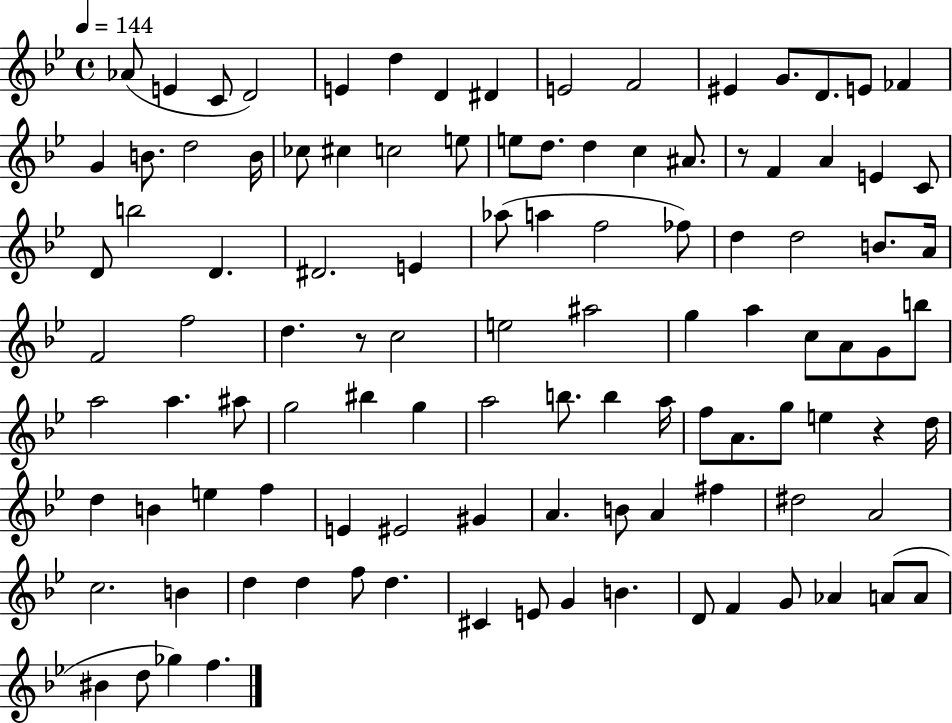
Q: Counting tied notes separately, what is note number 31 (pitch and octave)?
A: E4